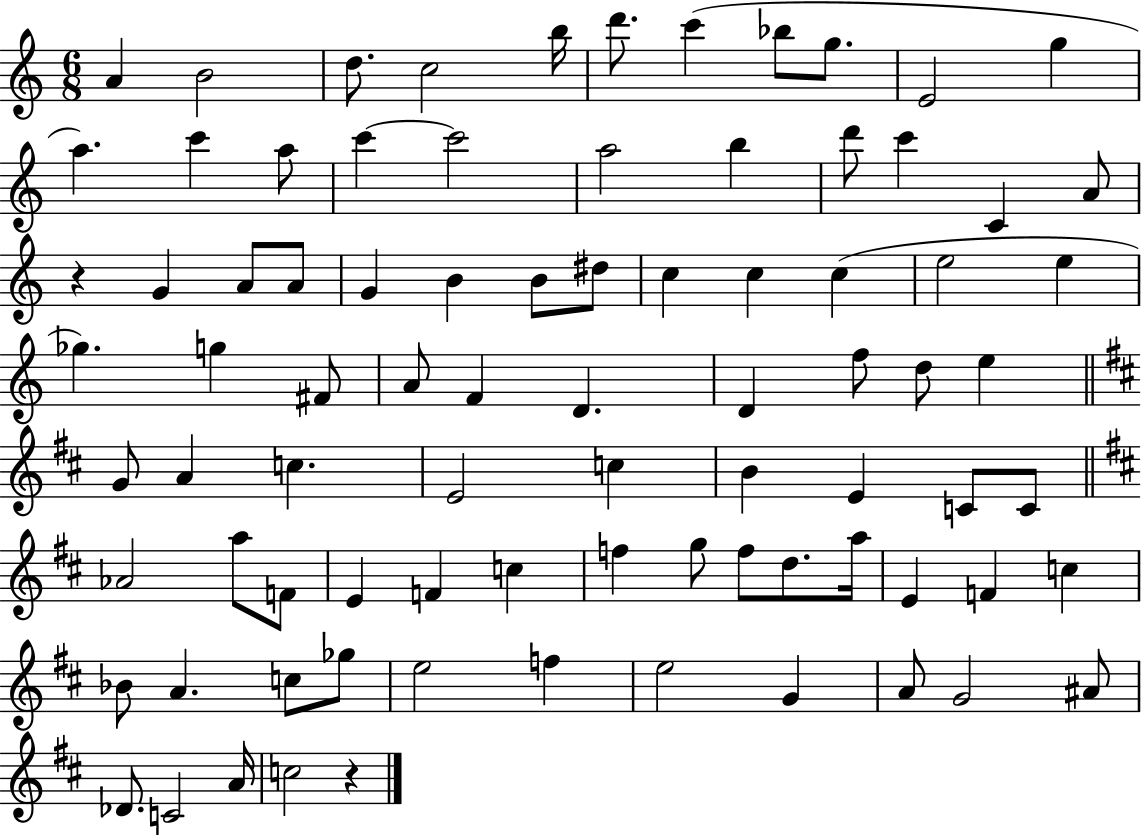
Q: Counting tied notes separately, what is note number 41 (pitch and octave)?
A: D4